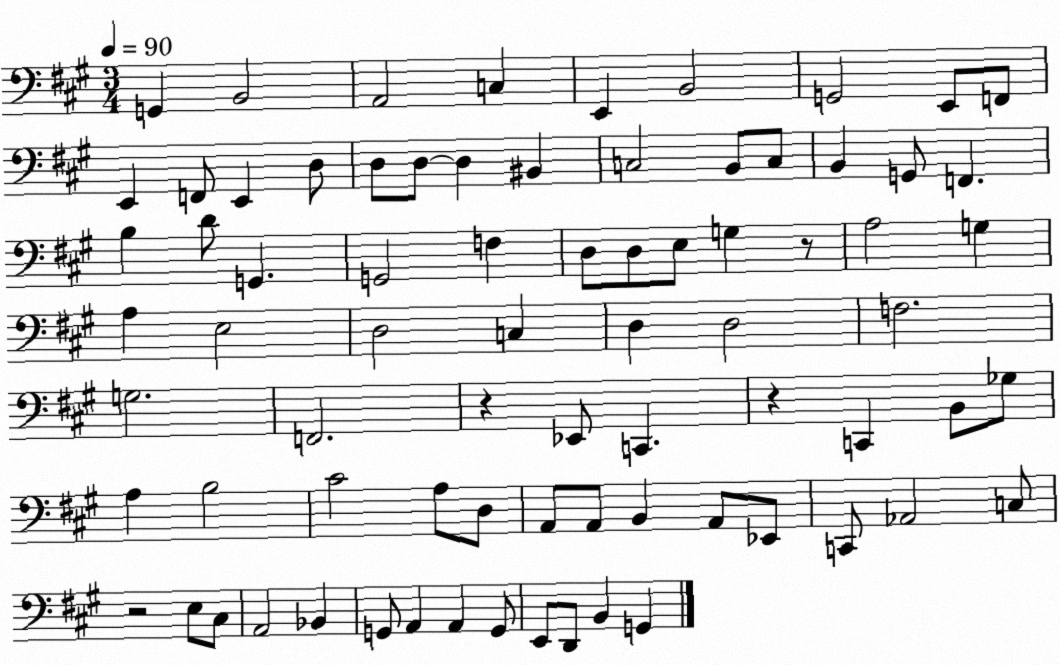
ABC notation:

X:1
T:
M:3/4
L:1/8
Q:1/4=90
K:A clef=bass
=G,,2 B,,4 | A,,4 =C,2 | E,,2 B,,4 | =G,,4 E,, =F,, |
E,,2 =F,, E,,2 D, | D, D,- D,2 ^B,,2 | =C,4 B,, =C, | B,,2 =G,, =F,,3 |
B,2 D =G,,3 | =G,,4 =F,2 | D, D, E, =G,2 z | A,4 =G,2 |
A,2 E,4 | D,4 =C,2 | D,2 D,4 | =F,6 |
=G,6 | =F,,6 | z2 _E,, =C,,3 | z2 =C,,2 B,, _G, |
A,2 B,4 | C4 A, D, | A,, A,, B,,2 A,, _E,, | =C,, _A,,4 =C, |
z4 E, C, | A,,4 _B,,2 | =G,, A,,2 A,,2 =G,, | E,, D,, B,,2 =G,,2 |]